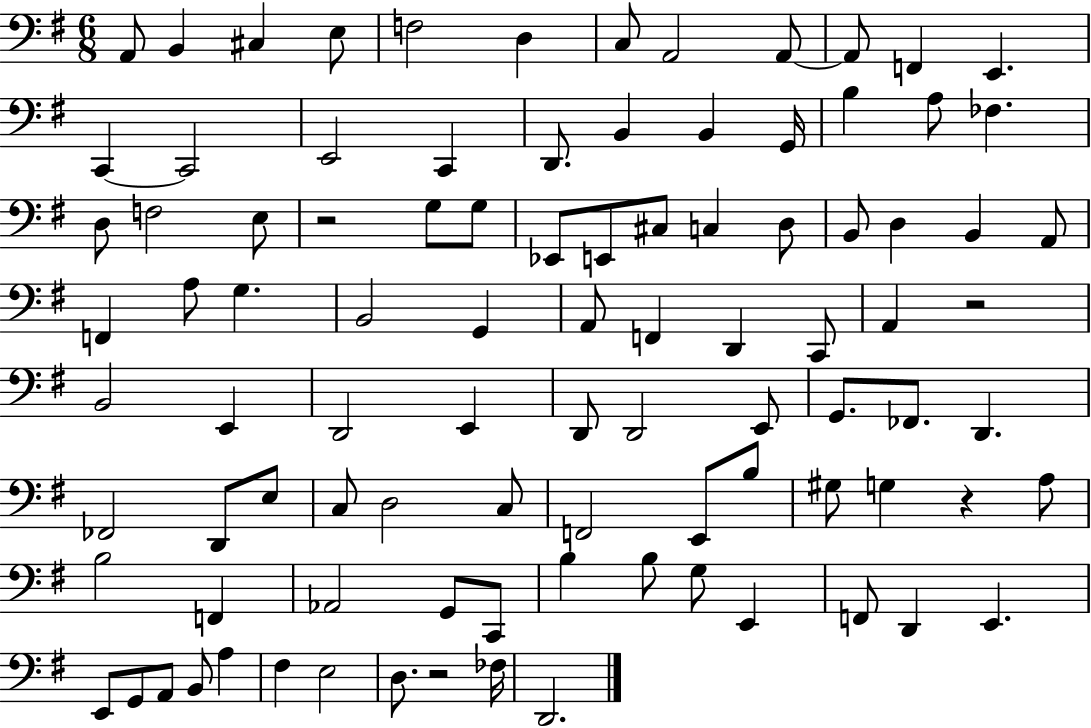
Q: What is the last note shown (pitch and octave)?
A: D2